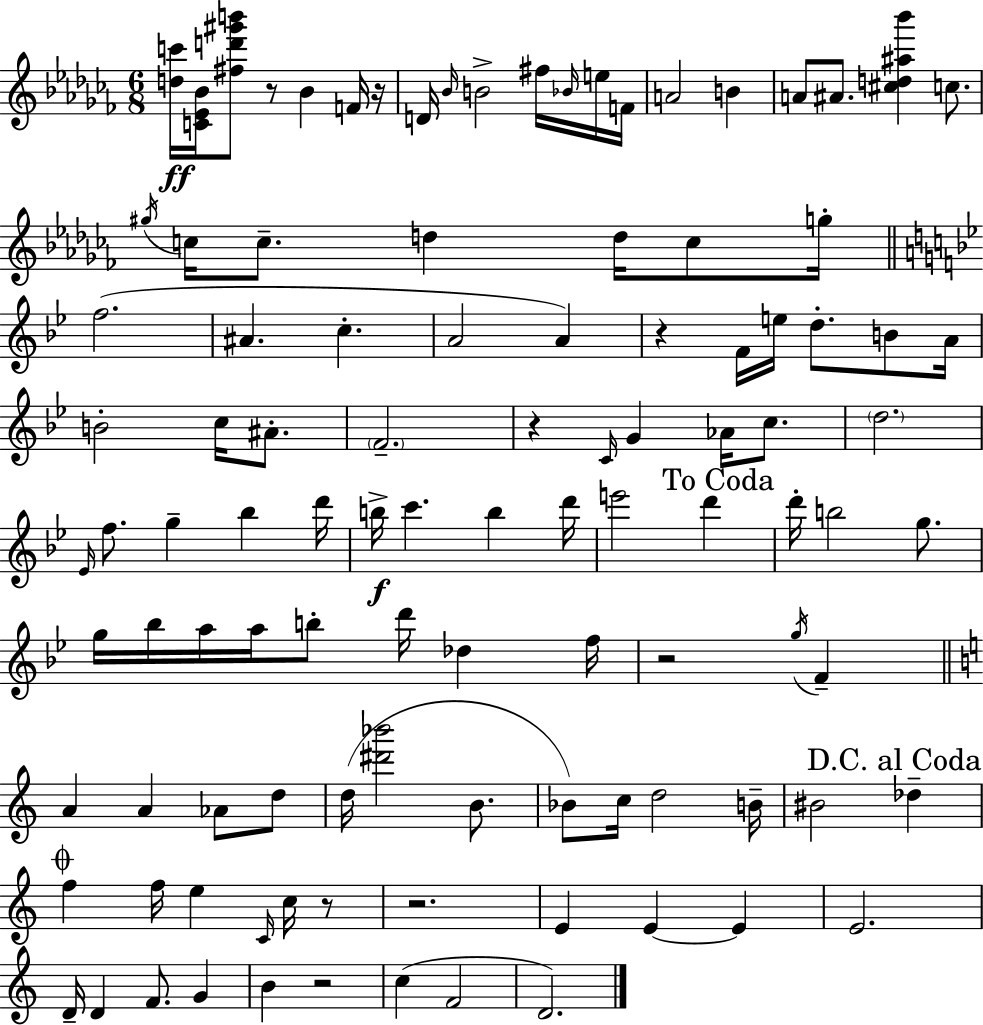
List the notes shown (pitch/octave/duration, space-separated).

[D5,C6]/s [C4,Eb4,Bb4]/s [F#5,D6,G#6,B6]/e R/e Bb4/q F4/s R/s D4/s {Bb4/s} B4/h F#5/s {Bb4/s} E5/s F4/s A4/h B4/q A4/e A#4/e. [C#5,D5,A#5,Bb6]/q C5/e. {G#5/s} C5/s C5/e. D5/q D5/s C5/e G5/s F5/h. A#4/q. C5/q. A4/h A4/q R/q F4/s E5/s D5/e. B4/e A4/s B4/h C5/s A#4/e. F4/h. R/q {C4/s} G4/q Ab4/s C5/e. D5/h. {Eb4/s} F5/e. G5/q Bb5/q D6/s B5/s C6/q. B5/q D6/s E6/h D6/q D6/s B5/h G5/e. G5/s Bb5/s A5/s A5/s B5/e D6/s Db5/q F5/s R/h {G5/s} F4/q A4/q A4/q Ab4/e D5/e D5/s [D#6,Bb6]/h B4/e. Bb4/e C5/s D5/h B4/s B#4/h Db5/q F5/q F5/s E5/q {C4/s} C5/s R/e R/h. E4/q E4/q E4/q E4/h. D4/s D4/q F4/e. G4/q B4/q R/h C5/q F4/h D4/h.